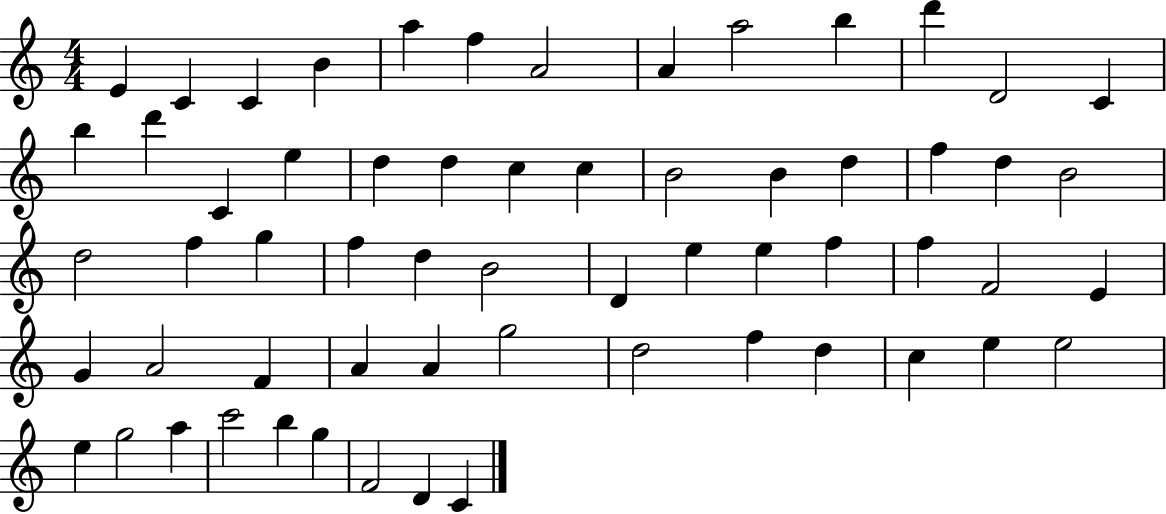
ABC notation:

X:1
T:
M:4/4
L:1/8
K:C
E2 C2 C2 B2 | a2 f2 A4 | A2 a4 b2 | d'2 D4 C2 |
b2 d'2 C2 e2 | d2 d2 c2 c2 | B4 B2 d2 | f2 d2 B4 |
d4 f2 g2 | f2 d2 B4 | D2 e2 e2 f2 | f2 F4 E2 |
G2 A4 F2 | A2 A2 g4 | d4 f2 d2 | c2 e2 e4 |
e2 g4 a2 | c'4 b2 g2 | F4 D2 C2 |]